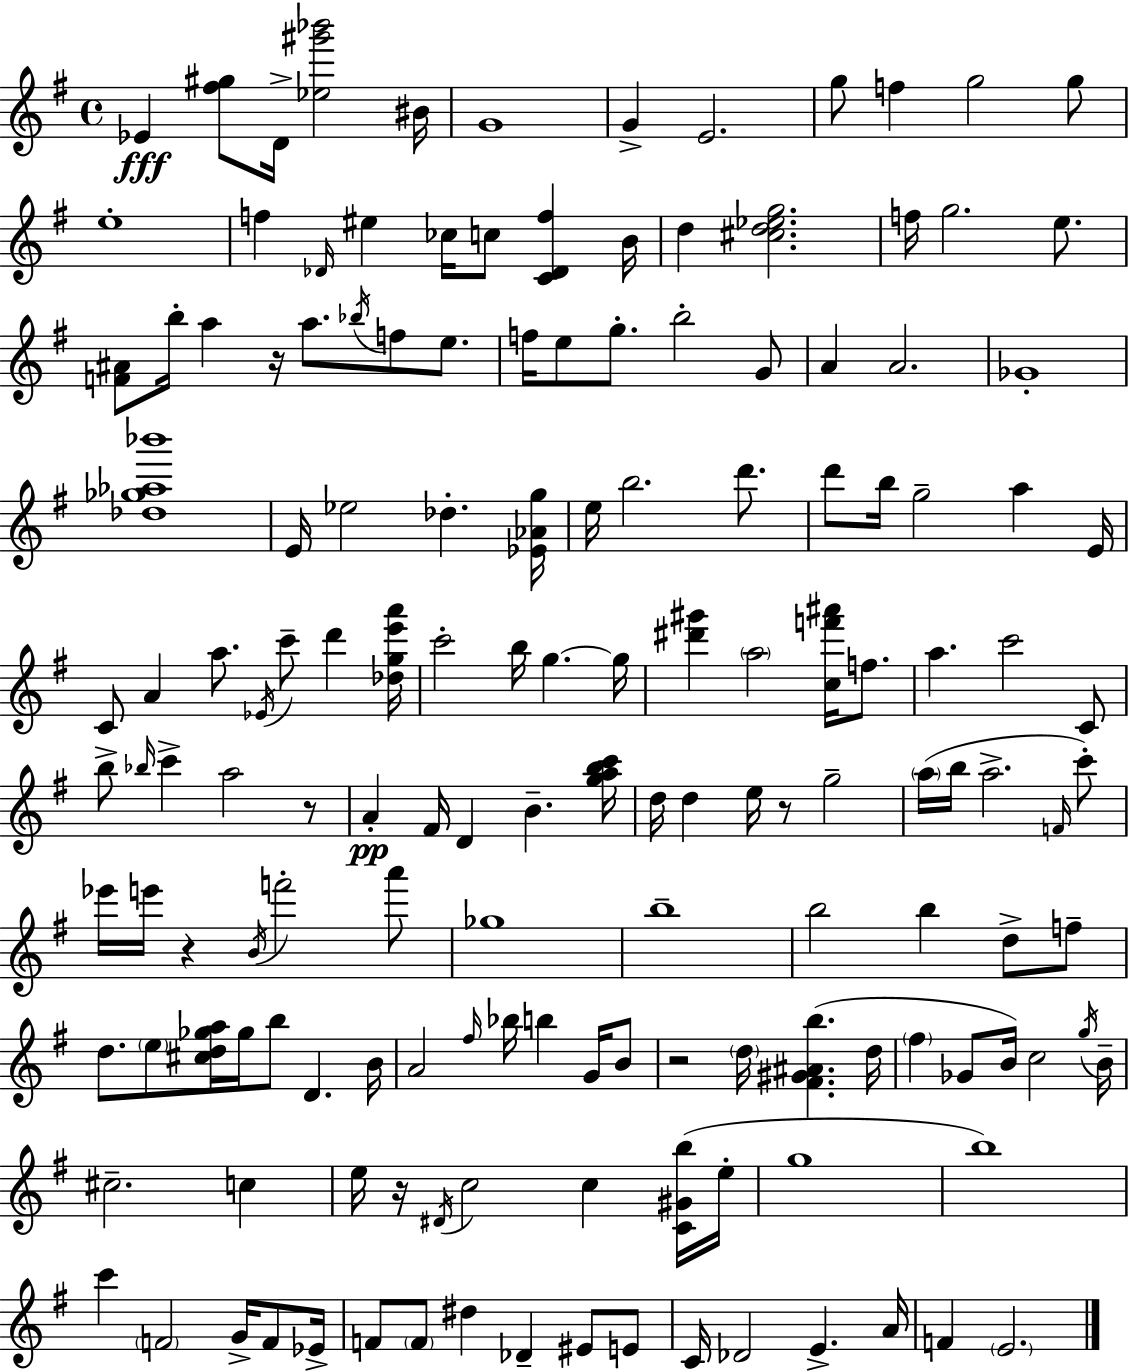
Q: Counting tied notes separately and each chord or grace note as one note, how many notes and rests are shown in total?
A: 155